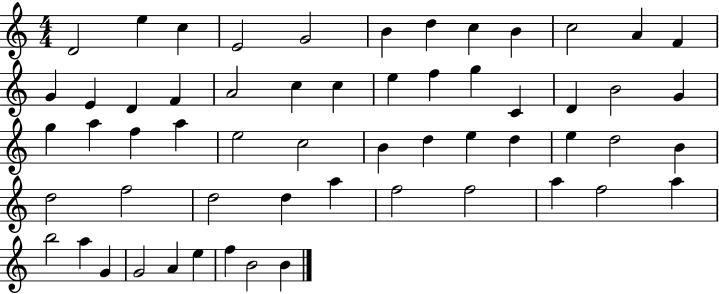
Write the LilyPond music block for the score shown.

{
  \clef treble
  \numericTimeSignature
  \time 4/4
  \key c \major
  d'2 e''4 c''4 | e'2 g'2 | b'4 d''4 c''4 b'4 | c''2 a'4 f'4 | \break g'4 e'4 d'4 f'4 | a'2 c''4 c''4 | e''4 f''4 g''4 c'4 | d'4 b'2 g'4 | \break g''4 a''4 f''4 a''4 | e''2 c''2 | b'4 d''4 e''4 d''4 | e''4 d''2 b'4 | \break d''2 f''2 | d''2 d''4 a''4 | f''2 f''2 | a''4 f''2 a''4 | \break b''2 a''4 g'4 | g'2 a'4 e''4 | f''4 b'2 b'4 | \bar "|."
}